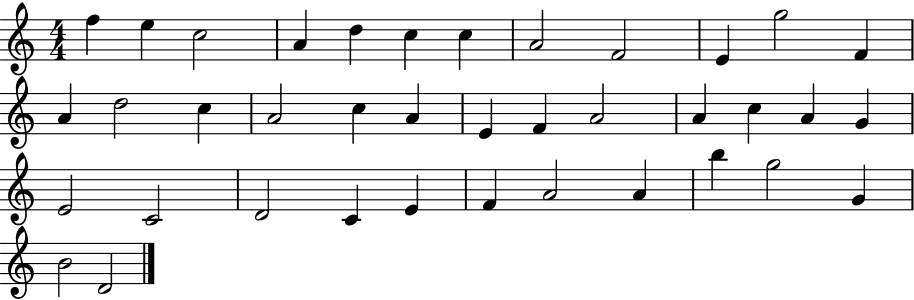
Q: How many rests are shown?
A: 0